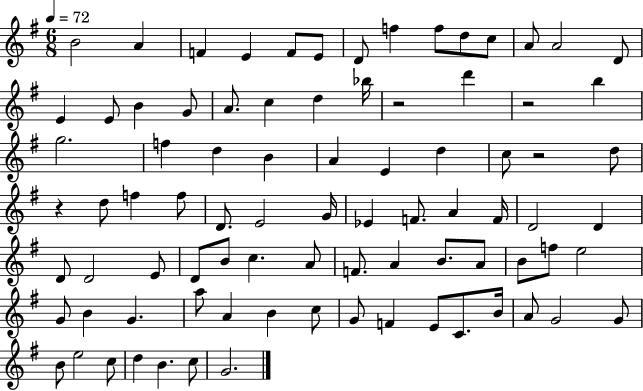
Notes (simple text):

B4/h A4/q F4/q E4/q F4/e E4/e D4/e F5/q F5/e D5/e C5/e A4/e A4/h D4/e E4/q E4/e B4/q G4/e A4/e. C5/q D5/q Bb5/s R/h D6/q R/h B5/q G5/h. F5/q D5/q B4/q A4/q E4/q D5/q C5/e R/h D5/e R/q D5/e F5/q F5/e D4/e. E4/h G4/s Eb4/q F4/e. A4/q F4/s D4/h D4/q D4/e D4/h E4/e D4/e B4/e C5/q. A4/e F4/e. A4/q B4/e. A4/e B4/e F5/e E5/h G4/e B4/q G4/q. A5/e A4/q B4/q C5/e G4/e F4/q E4/e C4/e. B4/s A4/e G4/h G4/e B4/e E5/h C5/e D5/q B4/q. C5/e G4/h.